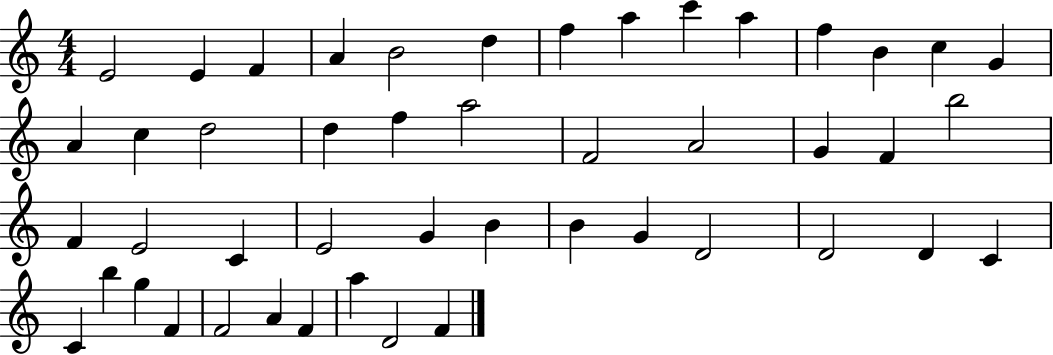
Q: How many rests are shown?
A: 0